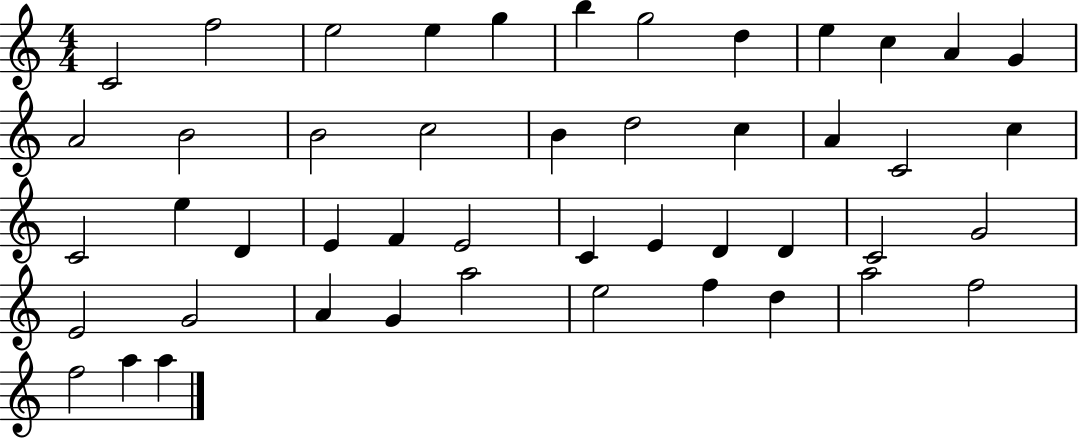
X:1
T:
M:4/4
L:1/8
K:C
C4 f4 | e4 e2 g2 | b2 g4 d2 | e2 c2 A2 G2 |
A4 B4 | B4 c4 | B2 d4 c2 | A2 C4 c2 |
C4 e2 D2 | E2 F2 E4 | C2 E2 D2 D2 | C4 G4 |
E4 G4 | A2 G2 a4 | e4 f2 d2 | a4 f4 |
f4 a2 a2 |]